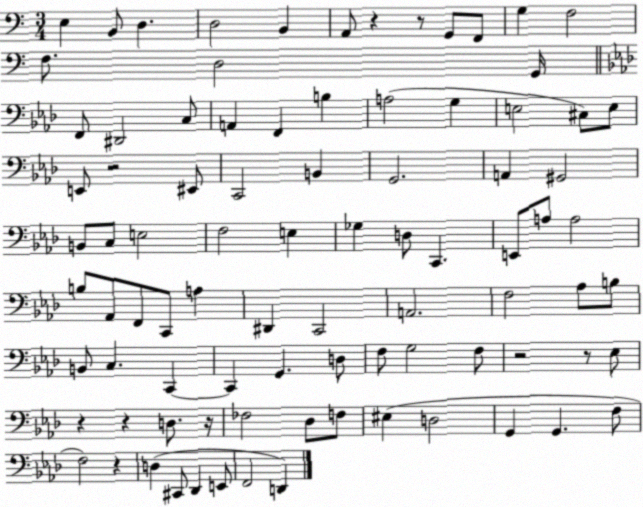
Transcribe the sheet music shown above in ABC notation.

X:1
T:
M:3/4
L:1/8
K:C clef=bass
E,2 B,, D,3 | D,4 B,,2 | A,, z2 z G,, F,, | G,2 F,4 |
F,3/2 D,4 G,,/2 ||
K:Fm clef=bass
F,, ^D,,4 C, | =A,,2 F,,2 =B,2 | (=A,4 G,2 | =E,4 ^C,) =E, |
=E,, z4 ^E,, | C,,4 =B,,2 | G,,6 | =A,,2 ^G,,4 |
=B,, C, =E,4 | F,4 =E,2 | _G,2 =D, C,,3 | =E,, =A, =A,4 |
=B, A,, F,, C,, =A,2 | ^D,,2 C,,4 | =A,,6 | F,4 A, =B, |
=B,, C,3 C,,2- | C,,2 G,,3 =D, | F, G,4 F, | z4 z E, |
z2 z2 =D,3/2 z/2 | _F,4 D, =F, | (^E,2 =D,4 | G,,2 G,,3 F, |
F,4) z2 | (=D,2 ^C,, _D,,2 =E,, | F,,4 =D,,2) |]